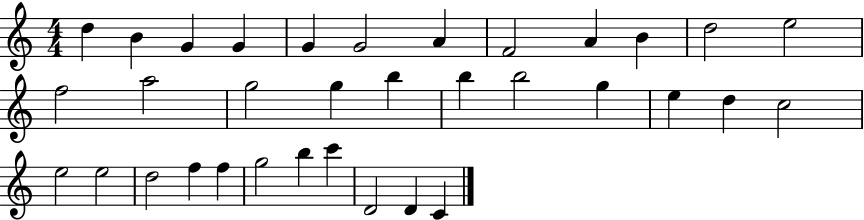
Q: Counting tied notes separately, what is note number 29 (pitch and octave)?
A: G5